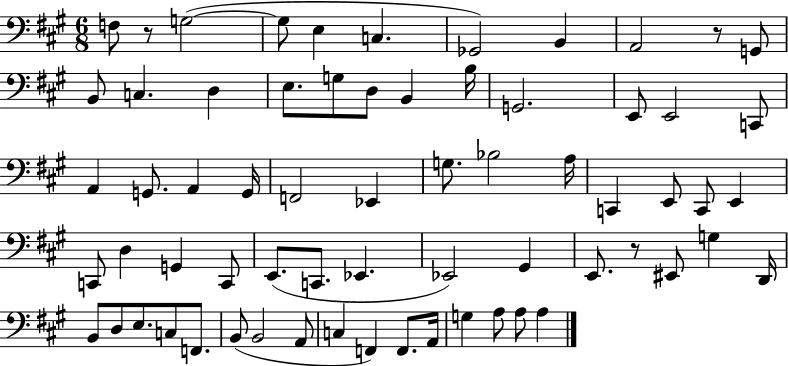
{
  \clef bass
  \numericTimeSignature
  \time 6/8
  \key a \major
  f8 r8 g2~( | g8 e4 c4. | ges,2) b,4 | a,2 r8 g,8 | \break b,8 c4. d4 | e8. g8 d8 b,4 b16 | g,2. | e,8 e,2 c,8 | \break a,4 g,8. a,4 g,16 | f,2 ees,4 | g8. bes2 a16 | c,4 e,8 c,8 e,4 | \break c,8 d4 g,4 c,8 | e,8.( c,8. ees,4. | ees,2) gis,4 | e,8. r8 eis,8 g4 d,16 | \break b,8 d8 e8. c8 f,8. | b,8( b,2 a,8 | c4 f,4) f,8. a,16 | g4 a8 a8 a4 | \break \bar "|."
}